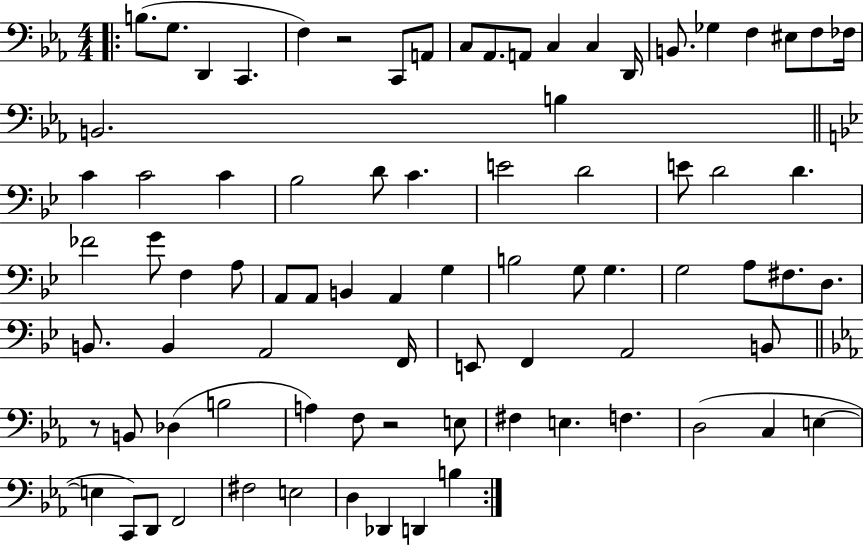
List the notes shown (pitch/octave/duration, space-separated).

B3/e. G3/e. D2/q C2/q. F3/q R/h C2/e A2/e C3/e Ab2/e. A2/e C3/q C3/q D2/s B2/e. Gb3/q F3/q E#3/e F3/e Fb3/s B2/h. B3/q C4/q C4/h C4/q Bb3/h D4/e C4/q. E4/h D4/h E4/e D4/h D4/q. Fb4/h G4/e F3/q A3/e A2/e A2/e B2/q A2/q G3/q B3/h G3/e G3/q. G3/h A3/e F#3/e. D3/e. B2/e. B2/q A2/h F2/s E2/e F2/q A2/h B2/e R/e B2/e Db3/q B3/h A3/q F3/e R/h E3/e F#3/q E3/q. F3/q. D3/h C3/q E3/q E3/q C2/e D2/e F2/h F#3/h E3/h D3/q Db2/q D2/q B3/q